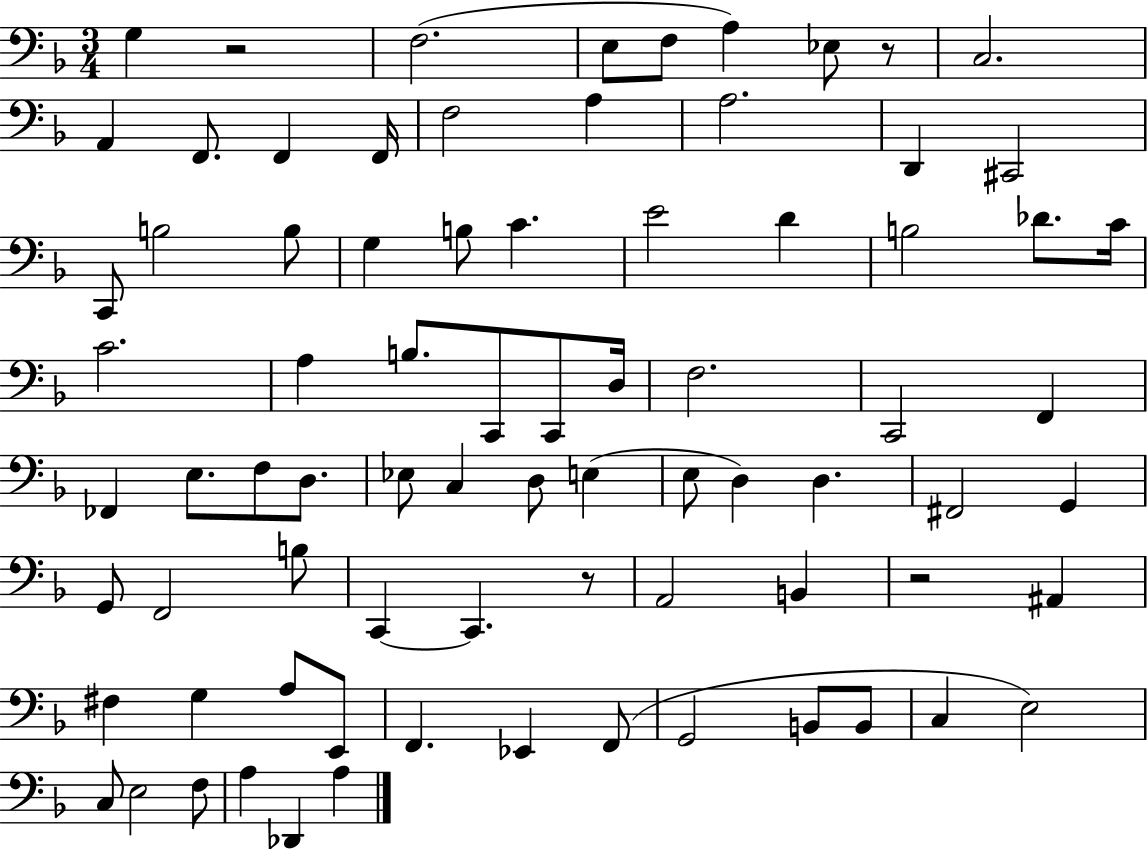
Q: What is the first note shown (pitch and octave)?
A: G3